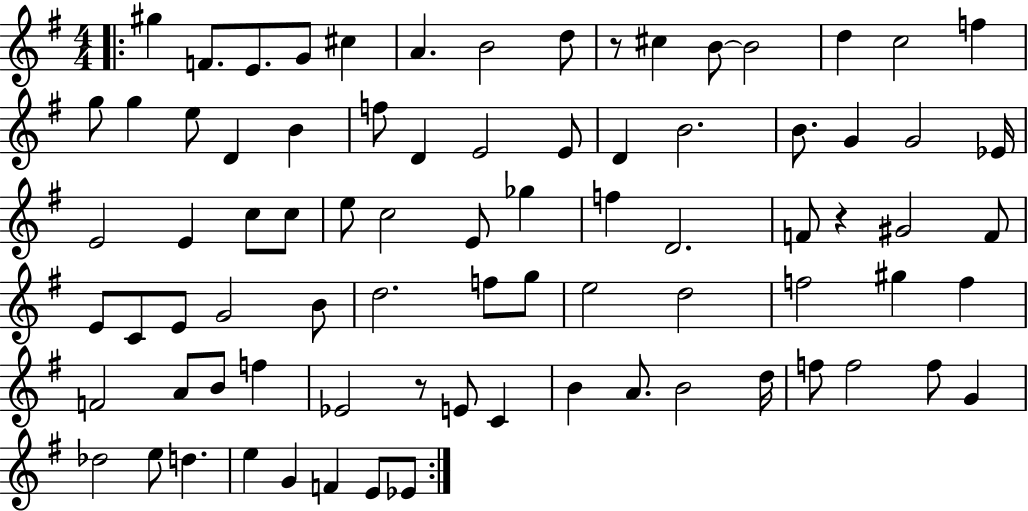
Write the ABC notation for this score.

X:1
T:
M:4/4
L:1/8
K:G
|: ^g2 =F3/2 E3/2 =G ^c2 | A3 B4 d | z ^c2 B- B4 | d2 c4 =f2 |
g g2 e D2 B2 | =f D2 E4 E | D2 B6 | B3/2 G2 G4 _E/2 |
E4 E2 c c | e c4 E _g2 | =f2 D6 | =F z2 ^G4 =F |
E C E G4 B | d6 =f g | e4 d4 | =f4 ^g2 =f2 |
=F4 A B =f2 | _E4 z =E C2 | B2 A3/2 B4 d/2 | =f =f4 =f G2 |
_d4 e =d3 | e2 G2 =F2 E _E :|